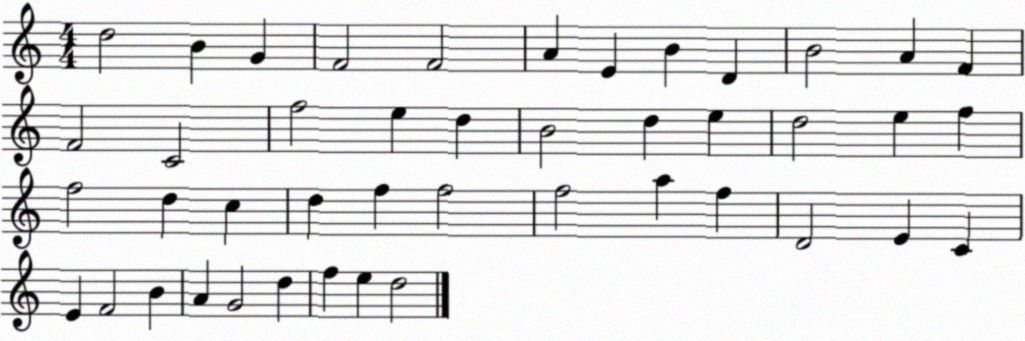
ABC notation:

X:1
T:
M:4/4
L:1/8
K:C
d4 B2 G2 | F4 F4 | A2 E2 B2 D2 | B4 A2 F2 |
F4 C4 | f4 e2 d2 | B4 d2 e2 | d4 e2 f2 |
f4 d2 c2 | d2 f2 f4 | f4 a2 f2 | D4 E2 C2 |
E2 F4 B2 | A2 G4 d2 | f2 e2 d4 |]